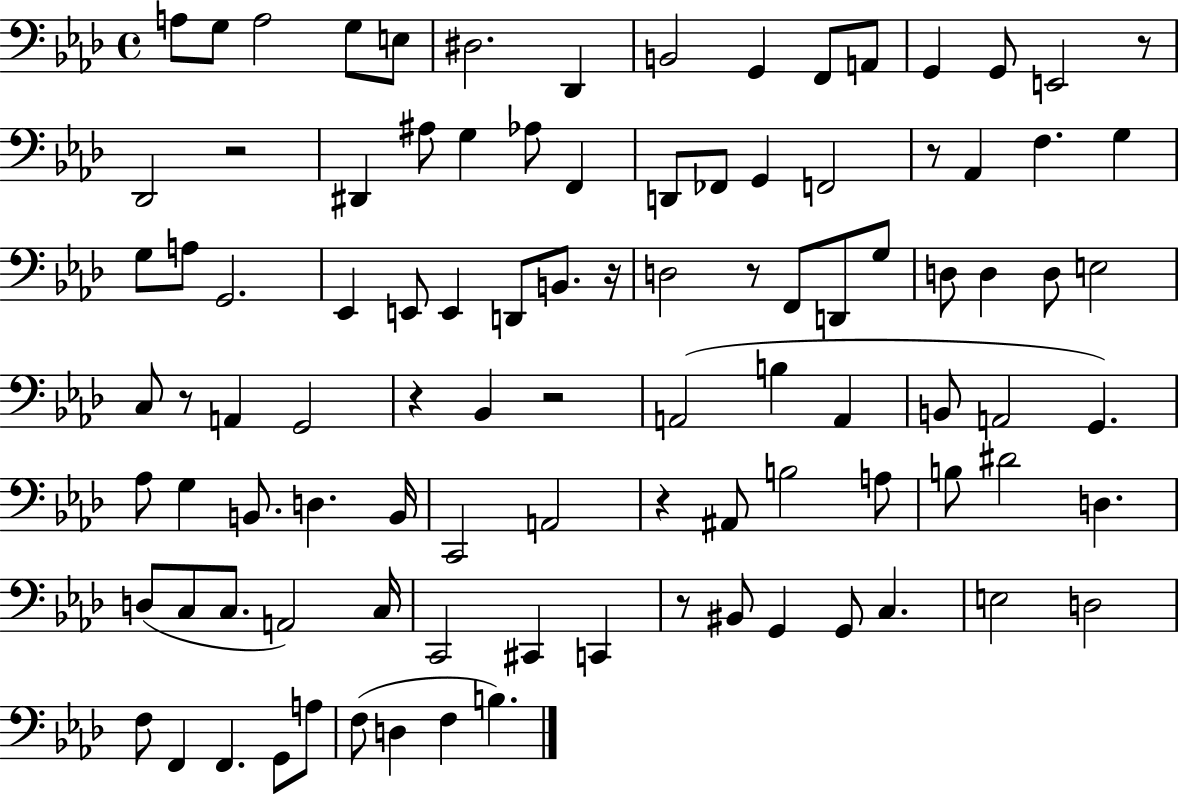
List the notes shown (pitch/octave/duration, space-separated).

A3/e G3/e A3/h G3/e E3/e D#3/h. Db2/q B2/h G2/q F2/e A2/e G2/q G2/e E2/h R/e Db2/h R/h D#2/q A#3/e G3/q Ab3/e F2/q D2/e Fb2/e G2/q F2/h R/e Ab2/q F3/q. G3/q G3/e A3/e G2/h. Eb2/q E2/e E2/q D2/e B2/e. R/s D3/h R/e F2/e D2/e G3/e D3/e D3/q D3/e E3/h C3/e R/e A2/q G2/h R/q Bb2/q R/h A2/h B3/q A2/q B2/e A2/h G2/q. Ab3/e G3/q B2/e. D3/q. B2/s C2/h A2/h R/q A#2/e B3/h A3/e B3/e D#4/h D3/q. D3/e C3/e C3/e. A2/h C3/s C2/h C#2/q C2/q R/e B#2/e G2/q G2/e C3/q. E3/h D3/h F3/e F2/q F2/q. G2/e A3/e F3/e D3/q F3/q B3/q.